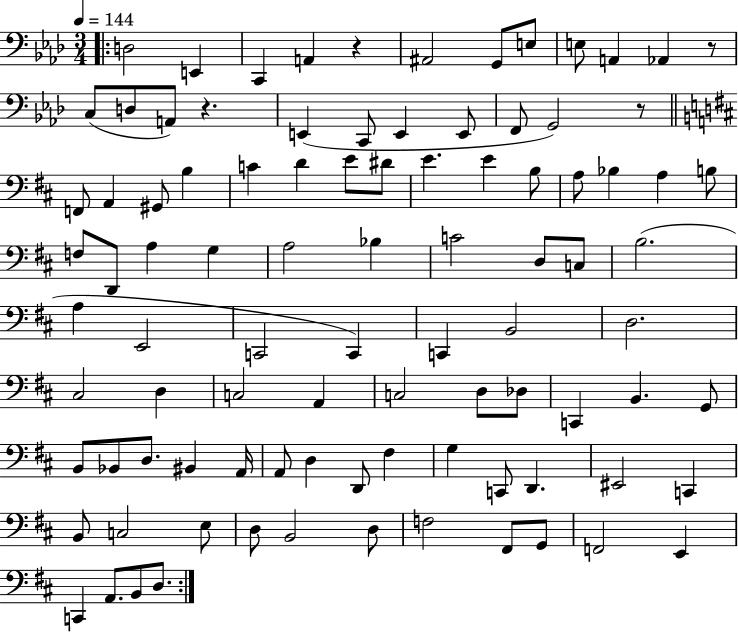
{
  \clef bass
  \numericTimeSignature
  \time 3/4
  \key aes \major
  \tempo 4 = 144
  \repeat volta 2 { \bar ".|:" d2 e,4 | c,4 a,4 r4 | ais,2 g,8 e8 | e8 a,4 aes,4 r8 | \break c8( d8 a,8) r4. | e,4( c,8 e,4 e,8 | f,8 g,2) r8 | \bar "||" \break \key b \minor f,8 a,4 gis,8 b4 | c'4 d'4 e'8 dis'8 | e'4. e'4 b8 | a8 bes4 a4 b8 | \break f8 d,8 a4 g4 | a2 bes4 | c'2 d8 c8 | b2.( | \break a4 e,2 | c,2 c,4) | c,4 b,2 | d2. | \break cis2 d4 | c2 a,4 | c2 d8 des8 | c,4 b,4. g,8 | \break b,8 bes,8 d8. bis,4 a,16 | a,8 d4 d,8 fis4 | g4 c,8 d,4. | eis,2 c,4 | \break b,8 c2 e8 | d8 b,2 d8 | f2 fis,8 g,8 | f,2 e,4 | \break c,4 a,8. b,8 d8. | }
}